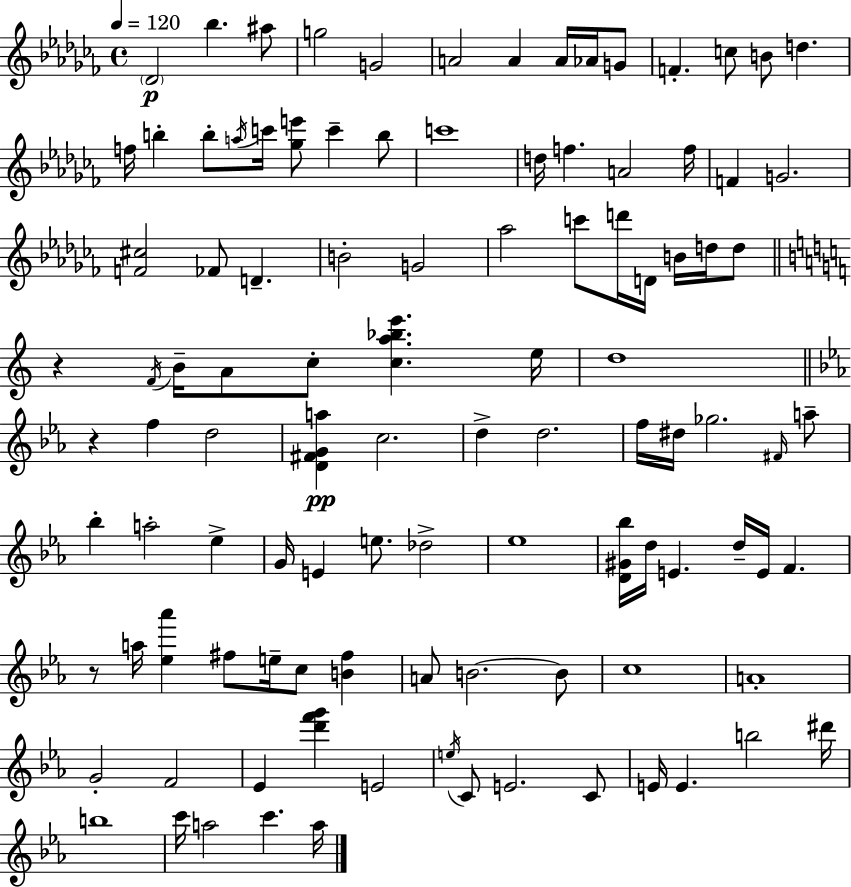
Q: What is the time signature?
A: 4/4